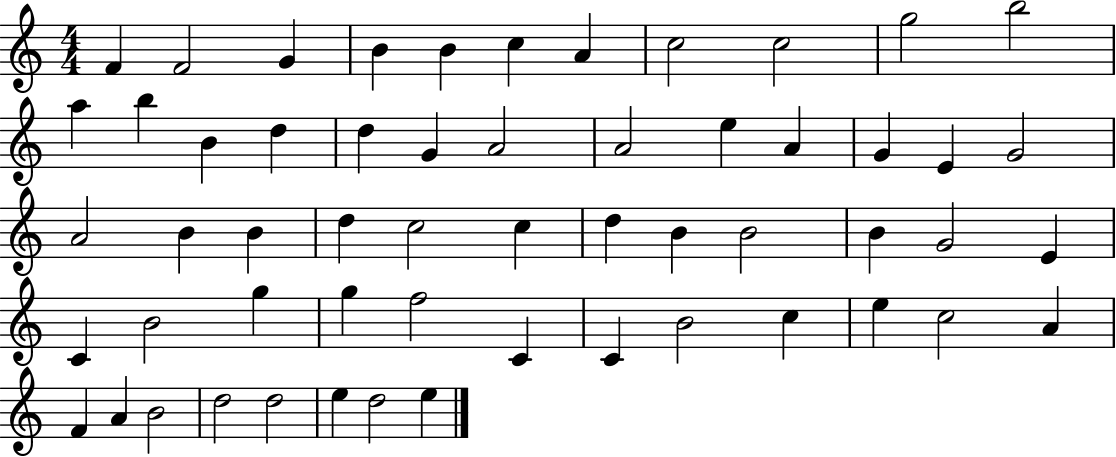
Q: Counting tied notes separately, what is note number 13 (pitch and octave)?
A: B5